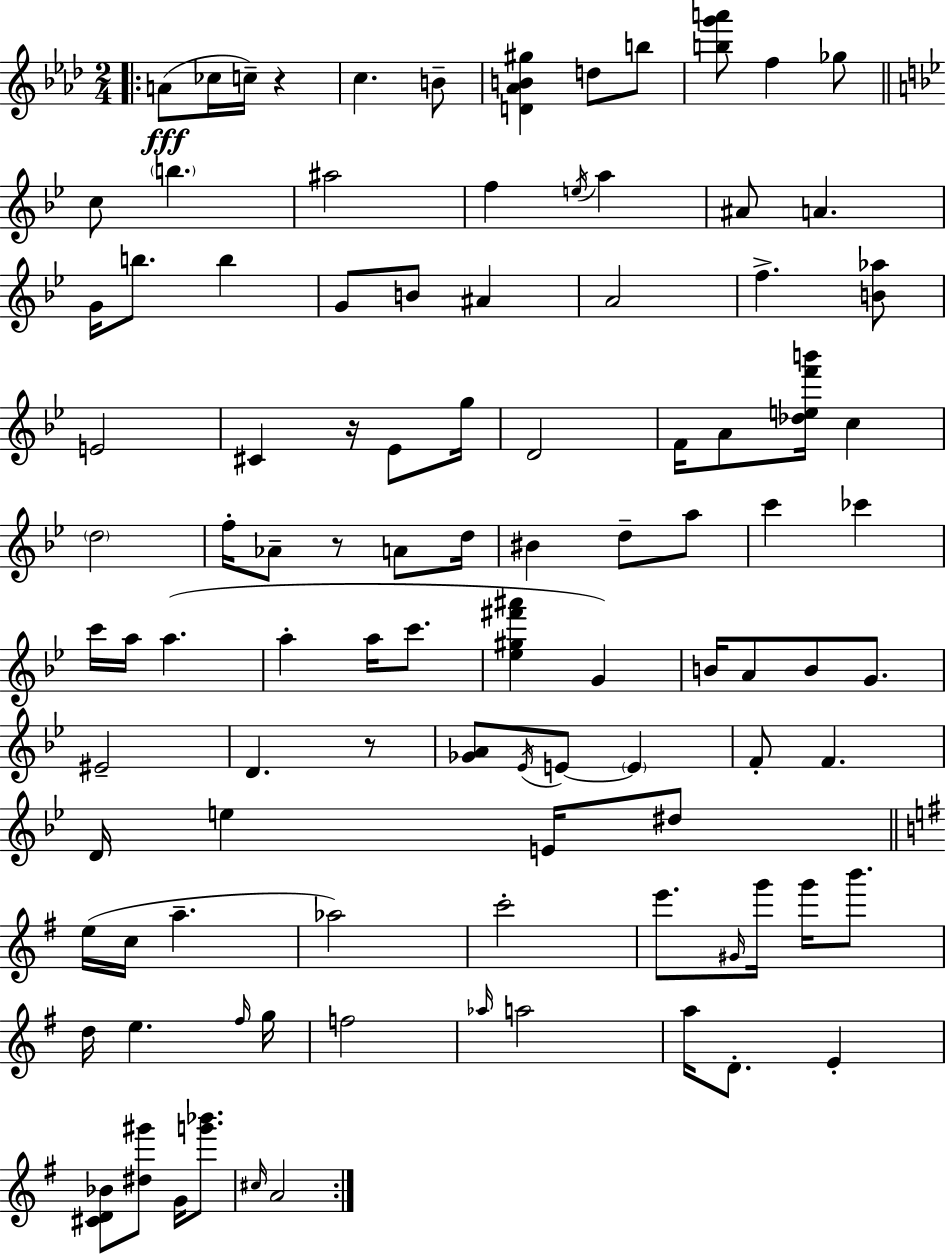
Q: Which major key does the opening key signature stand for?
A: Ab major